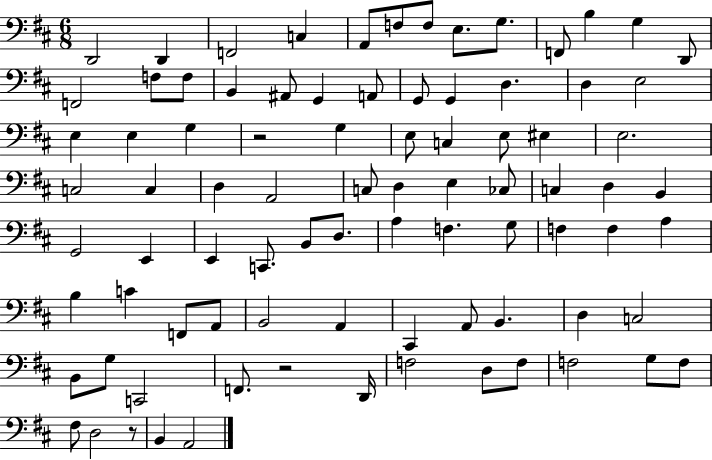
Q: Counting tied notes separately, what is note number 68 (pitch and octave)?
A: C3